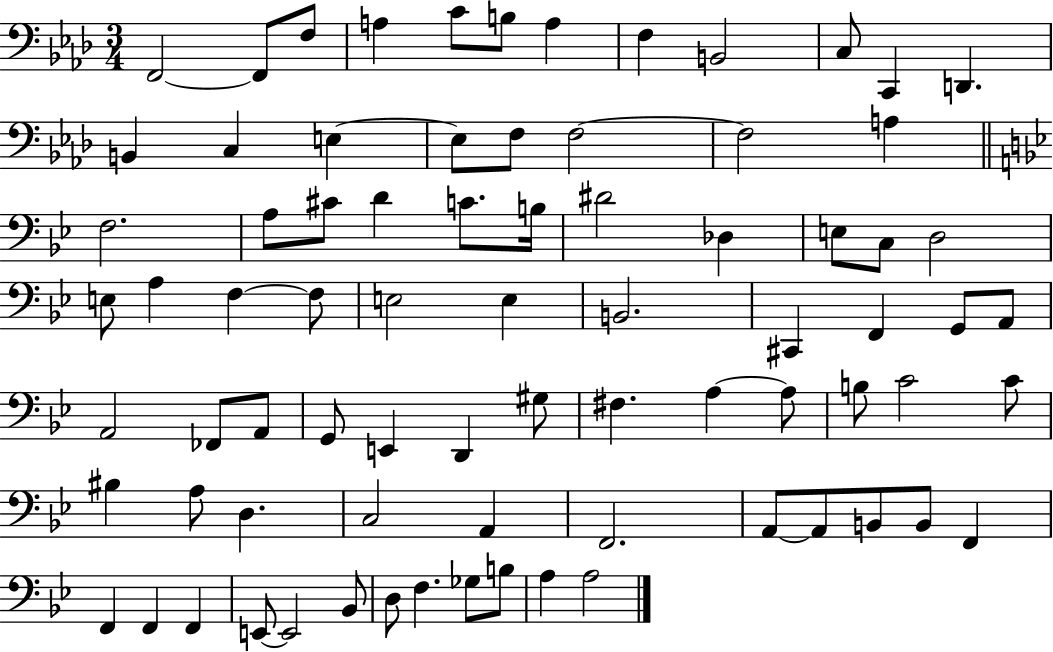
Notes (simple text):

F2/h F2/e F3/e A3/q C4/e B3/e A3/q F3/q B2/h C3/e C2/q D2/q. B2/q C3/q E3/q E3/e F3/e F3/h F3/h A3/q F3/h. A3/e C#4/e D4/q C4/e. B3/s D#4/h Db3/q E3/e C3/e D3/h E3/e A3/q F3/q F3/e E3/h E3/q B2/h. C#2/q F2/q G2/e A2/e A2/h Fb2/e A2/e G2/e E2/q D2/q G#3/e F#3/q. A3/q A3/e B3/e C4/h C4/e B#3/q A3/e D3/q. C3/h A2/q F2/h. A2/e A2/e B2/e B2/e F2/q F2/q F2/q F2/q E2/e E2/h Bb2/e D3/e F3/q. Gb3/e B3/e A3/q A3/h